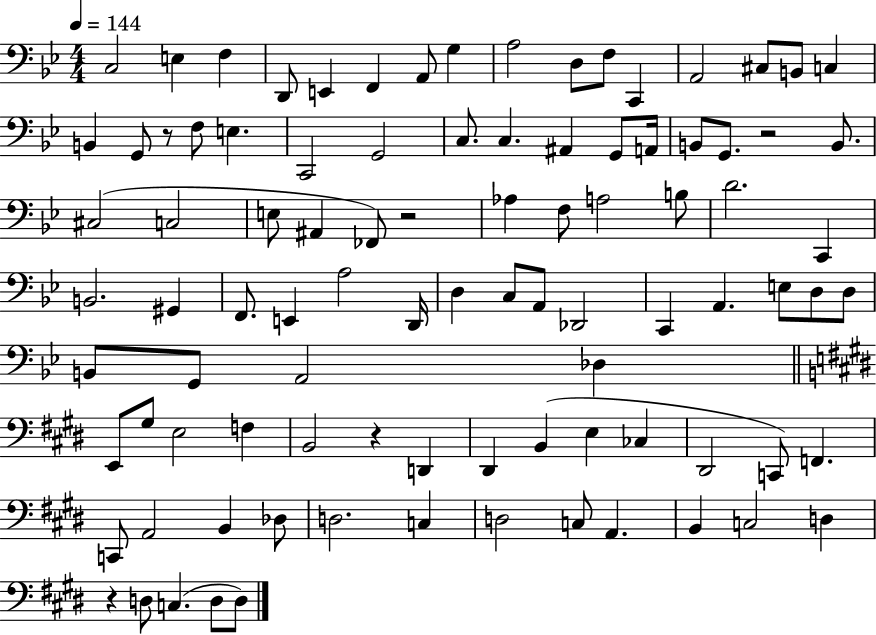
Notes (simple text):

C3/h E3/q F3/q D2/e E2/q F2/q A2/e G3/q A3/h D3/e F3/e C2/q A2/h C#3/e B2/e C3/q B2/q G2/e R/e F3/e E3/q. C2/h G2/h C3/e. C3/q. A#2/q G2/e A2/s B2/e G2/e. R/h B2/e. C#3/h C3/h E3/e A#2/q Fb2/e R/h Ab3/q F3/e A3/h B3/e D4/h. C2/q B2/h. G#2/q F2/e. E2/q A3/h D2/s D3/q C3/e A2/e Db2/h C2/q A2/q. E3/e D3/e D3/e B2/e G2/e A2/h Db3/q E2/e G#3/e E3/h F3/q B2/h R/q D2/q D#2/q B2/q E3/q Cb3/q D#2/h C2/e F2/q. C2/e A2/h B2/q Db3/e D3/h. C3/q D3/h C3/e A2/q. B2/q C3/h D3/q R/q D3/e C3/q. D3/e D3/e